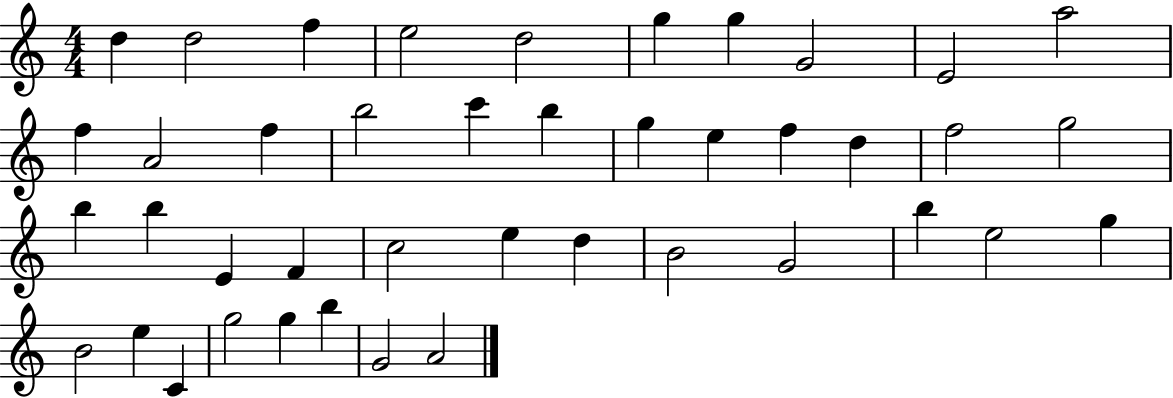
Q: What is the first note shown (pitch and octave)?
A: D5